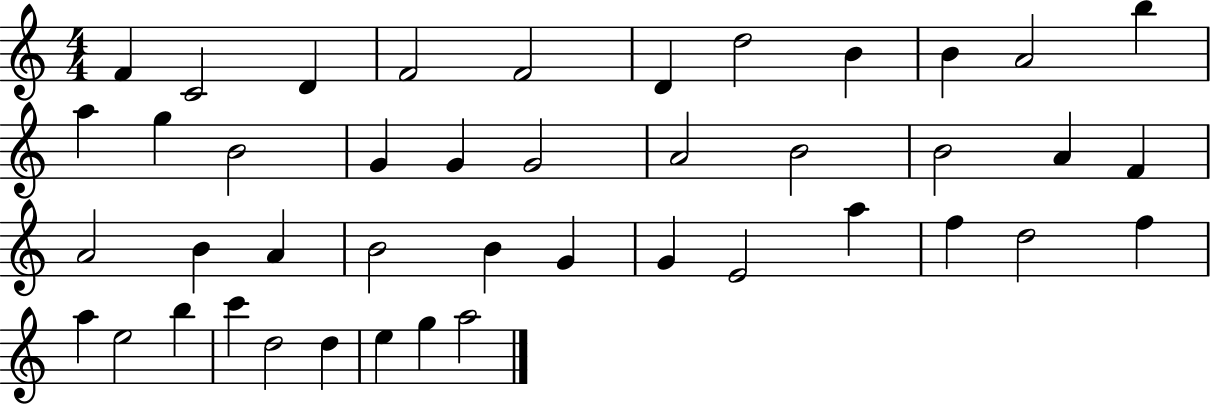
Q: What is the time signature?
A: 4/4